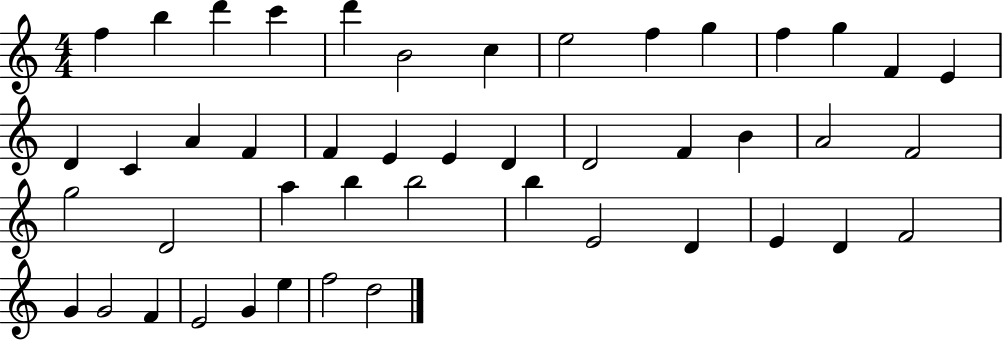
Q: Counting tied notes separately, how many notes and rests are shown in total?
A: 46